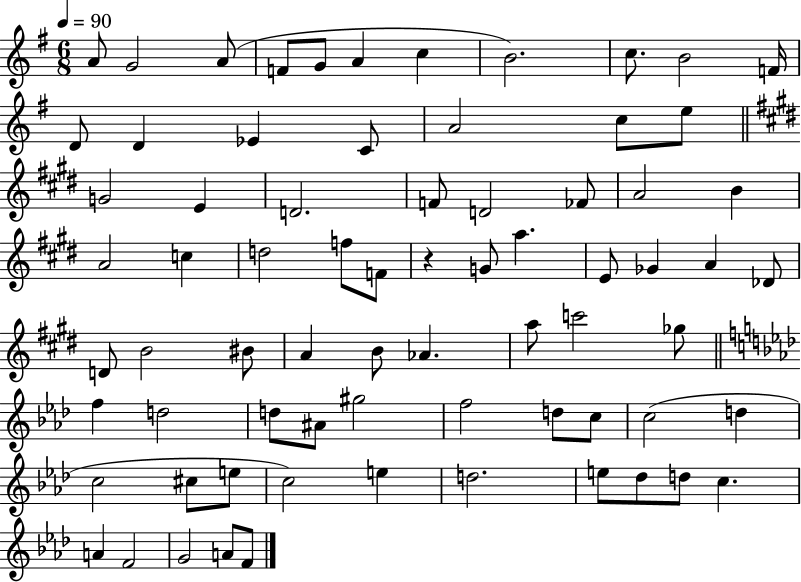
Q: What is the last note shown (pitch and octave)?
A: F4